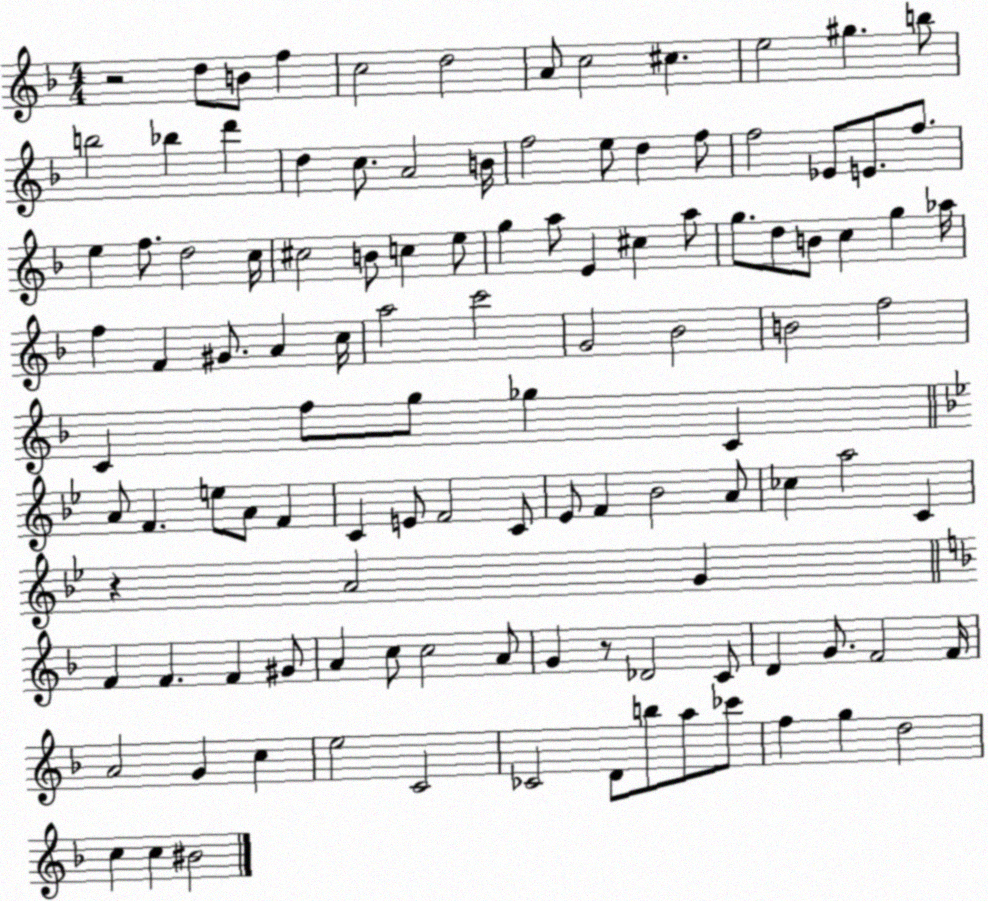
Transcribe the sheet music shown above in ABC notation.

X:1
T:
M:4/4
L:1/8
K:F
z4 d =B f2 | c4 d4 | A c4 ^c3 | e4 ^g3 =b |
=b4 _b2 d'2 | d2 c3/2 A4 =B/2 | f4 e d2 f | f4 _E =E3/2 f3/2 |
e2 f3/2 d4 c/2 | ^c4 =B =c2 e | g2 a E2 ^c2 a | g3/2 d =B c2 g2 _a/2 |
f2 F2 ^G3/2 A2 c/2 | a4 c'4 | G4 B4 | =B4 f4 |
C2 f g _g2 C2 ||
K:Bb
A F3 =e A F2 | C2 =E F4 C | E F2 B4 A | _c2 a4 =C2 |
z2 A4 G2 ||
K:Dm
F2 F3 F2 ^G | A2 c c4 A | G2 z _D4 C | D2 G3/2 F4 F/2 |
A4 G2 c2 | e4 C4 | _C4 D =b a _c' | f2 g2 d4 |
c2 c2 ^B4 |]